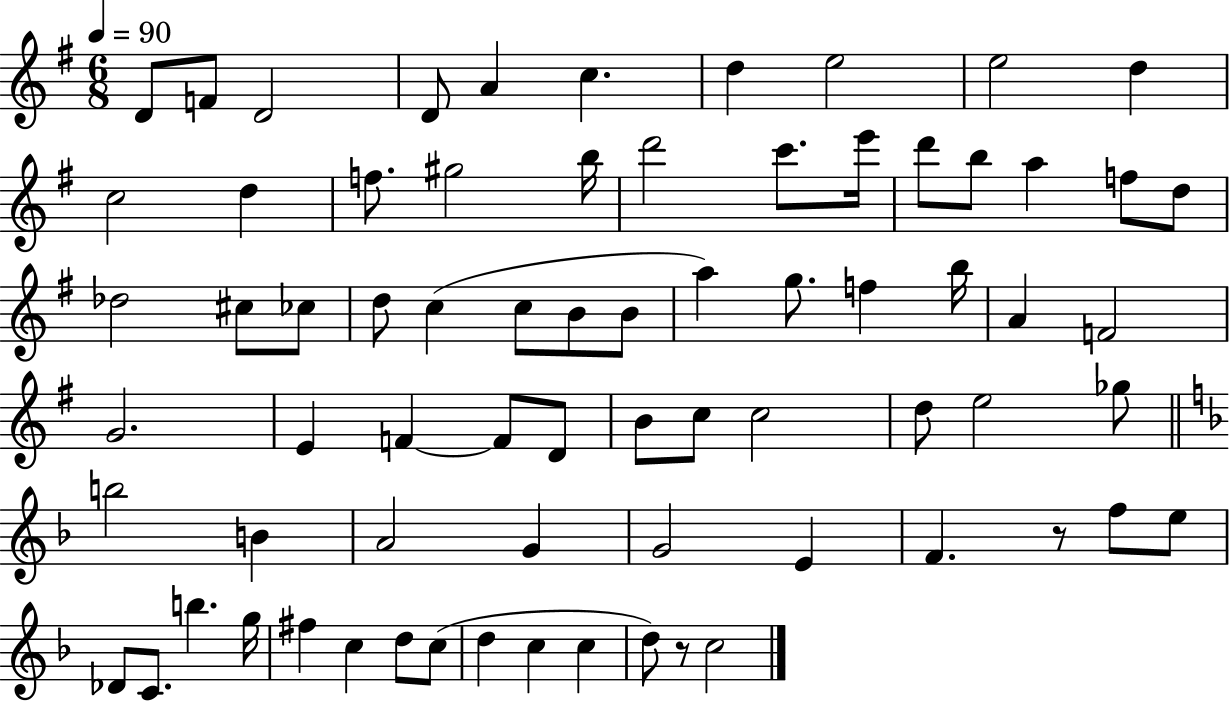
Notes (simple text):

D4/e F4/e D4/h D4/e A4/q C5/q. D5/q E5/h E5/h D5/q C5/h D5/q F5/e. G#5/h B5/s D6/h C6/e. E6/s D6/e B5/e A5/q F5/e D5/e Db5/h C#5/e Cb5/e D5/e C5/q C5/e B4/e B4/e A5/q G5/e. F5/q B5/s A4/q F4/h G4/h. E4/q F4/q F4/e D4/e B4/e C5/e C5/h D5/e E5/h Gb5/e B5/h B4/q A4/h G4/q G4/h E4/q F4/q. R/e F5/e E5/e Db4/e C4/e. B5/q. G5/s F#5/q C5/q D5/e C5/e D5/q C5/q C5/q D5/e R/e C5/h